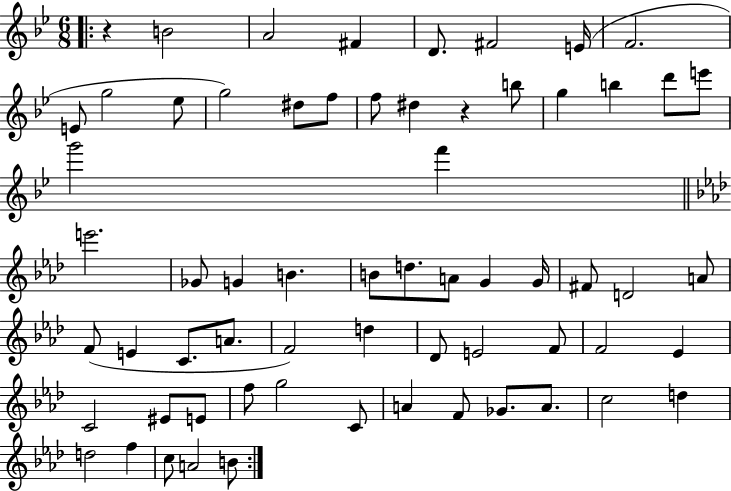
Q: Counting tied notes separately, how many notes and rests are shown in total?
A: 64